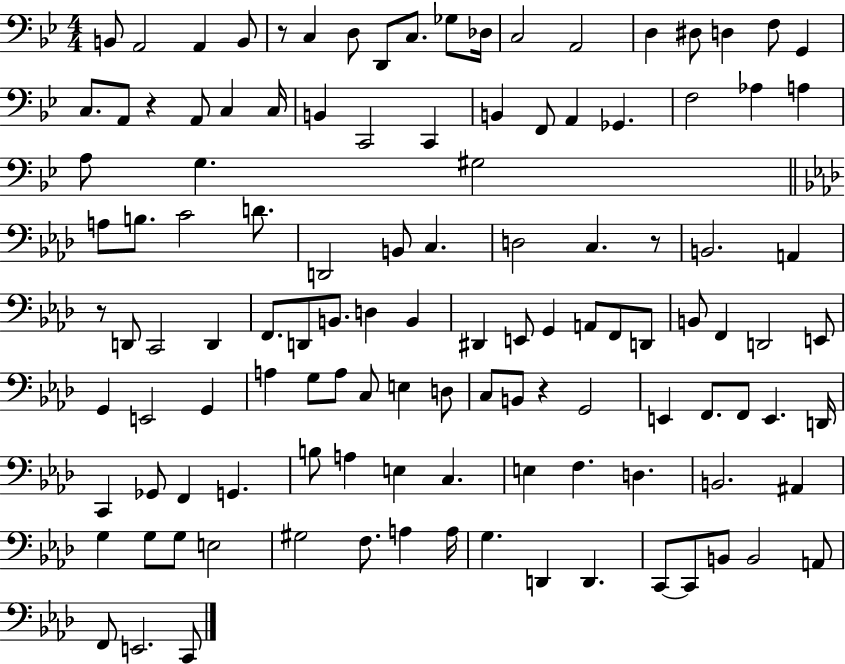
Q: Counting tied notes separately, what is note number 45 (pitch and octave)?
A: B2